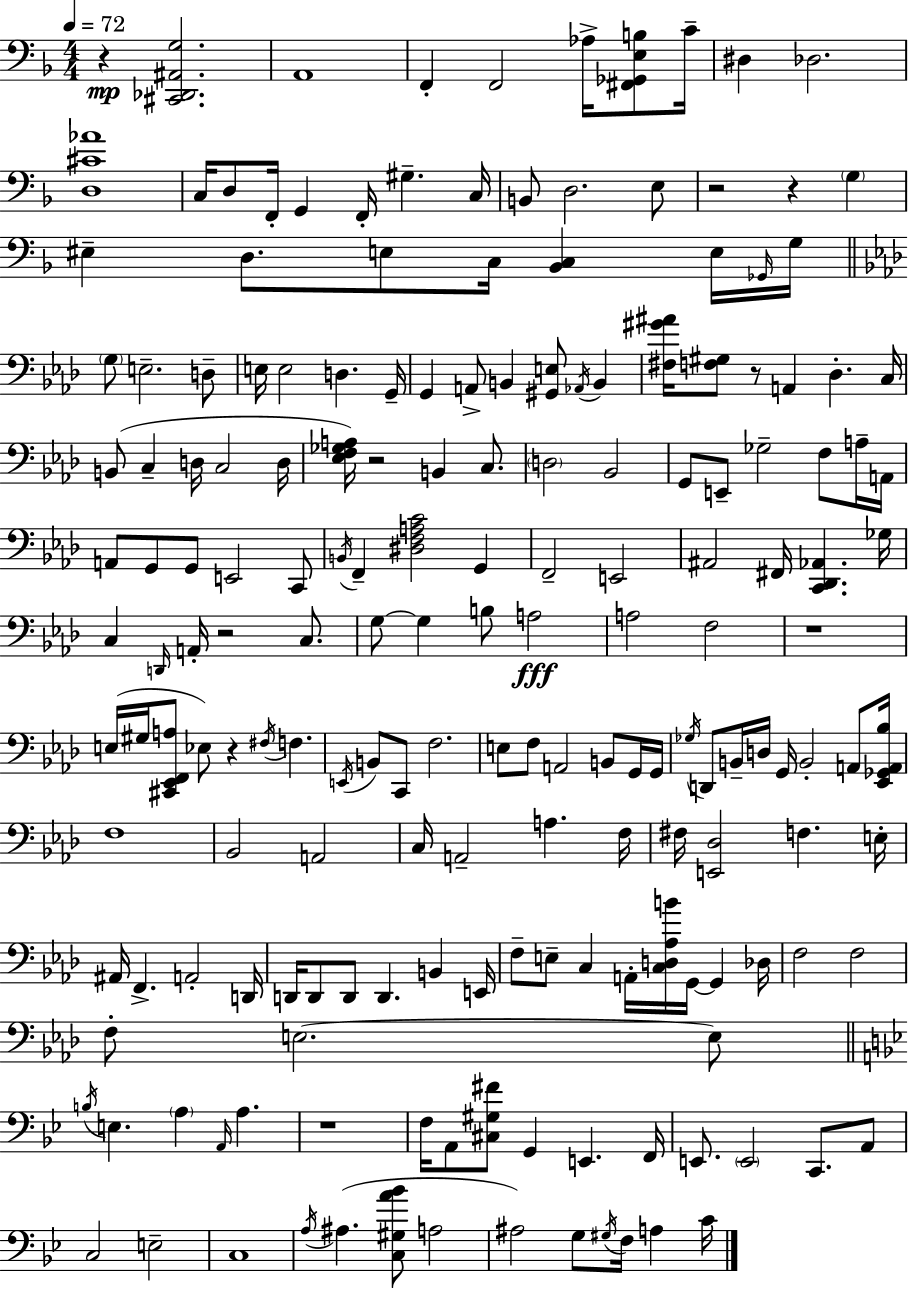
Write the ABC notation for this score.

X:1
T:
M:4/4
L:1/8
Q:1/4=72
K:F clef=bass
!mp!z2 [^C,,_D,,^A,,G,]6 | A,,8 | .F,,2 F,,4 !accent!_A,/2 [^F,,_G,,E,=B,] !tenuto!C/2 | ^D,2 _D,6 |
[D,^C_A]8 | C,/2 D, .F,,/2 G,,2 .F,,/2 !tenuto!^G,3 C,/2 | =B,, D,6 E, | z4 z2 G,2 |
!tenuto!^E,2 D,3/2 =E, C,/2 [B,,C,]2 =E,/2 {_G,,/2} =G,/2 ||
K:Ab clef=bass
G, !tenuto!=E,6 !tenuto!=D, | =E,/2 =E,4 =D,3 !tenuto!G,,/2 | G,,2 !accent!=A,, =B,,2 [^G,,=E,] {/_A,,/2} =B,,2 | [^F,^G^A]/2 [=F,^G,] z =A,,2 .D,3 C,/2 |
(=B,, !tenuto!C,2 =D,/2 C,4 =D,/2 | [E,F,_G,=A,]/2) z4 =B,,2 C,3/2 | =D,4 B,,4 | G,, !tenuto!=E,, !tenuto!_G,4 F, !tenuto!=A,/2 =A,,/2 |
=A,, G,, G,, =E,,4 C,, | {/=B,,/2} !tenuto!F,,2 [^D,F,=A,C]4 G,,2 | !tenuto!F,,4 =E,,4 | ^A,,4 ^F,,/2 [C,,D,,_A,,]3 _G,/2 |
C,2 {=D,,/2} .=A,,/2 z4 C,3/2 | G,- G,2 =B, !fff!=A,4 | =A,4 F,4 | z8 |
(=E,/2 ^G,/2 [^C,,_E,,F,,=A,] _E,) z2 {/^F,/2} =F,3 | {/=E,,/2} =B,, C,, F,6 | =E, F, =A,,4 =B,, G,,/2 G,,/2 | {/_G,/2} =D,, !tenuto!=B,,/2 =D,/2 =G,,/2 .=B,,4 =A,, [E,,_G,,=A,,_B,]/2 |
F,8 | B,,4 =A,,4 | C,/2 !tenuto!=A,,4 =A,3 F,/2 | ^F,/2 [=E,,D,]4 =F,3 .=E,/2 |
^A,,/2 !accent!F,,3 .=A,,4 =D,,/2 | =D,,/2 =D,, =D,, =D,,3 =B,,2 =E,,/2 | !tenuto!F, !tenuto!=E, C,2 .=A,,/2 [C,=D,_A,=B]/2 G,,/2- G,,2 _D,/2 | F,4 F,4 |
.F, =E,6- =E, ||
K:Bb clef=bass
{/=B,/2} =E,3 A,2 {A,,/2} A,3 | z8 | F,/2 A,, [^C,^G,^F] =G,,2 =E,,3 =F,,/2 | =E,,3/2 =E,,4 C,,3/2 A,, |
C,4 !tenuto!=E,4 | C,8 | {/A,/2} (^A,3 [C,^G,=AB] =A,4 | ^A,4) G, {/^G,/2} F,/2 =A,2 C/2 |]